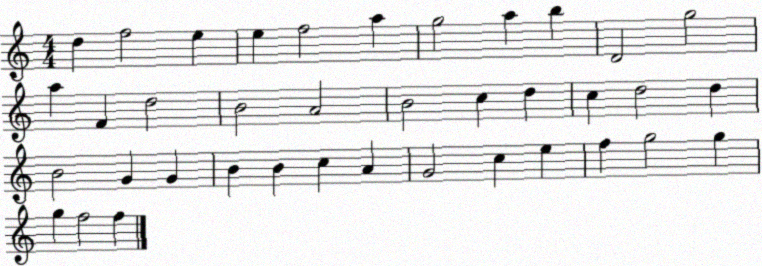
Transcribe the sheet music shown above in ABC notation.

X:1
T:
M:4/4
L:1/8
K:C
d2 f4 e2 | e2 f4 a2 | g4 a2 b2 | D4 g4 |
a2 F2 d4 | B4 A4 | B4 c2 d2 | c2 d4 d2 |
B4 G2 G2 | B2 B2 c2 A2 | G4 c2 e2 | f2 g4 g2 |
g2 f4 f2 |]